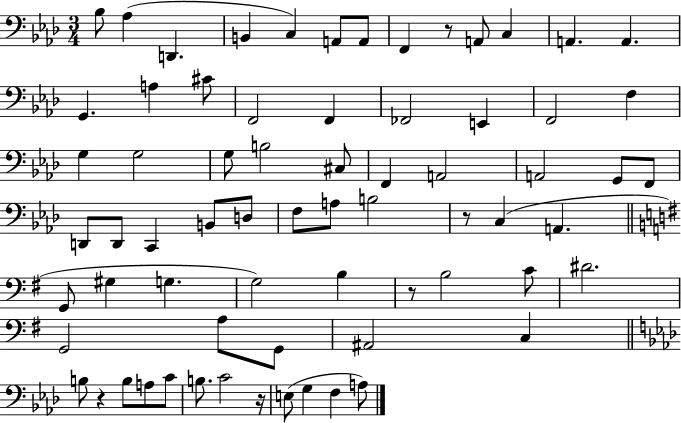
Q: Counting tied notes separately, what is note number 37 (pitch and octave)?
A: F3